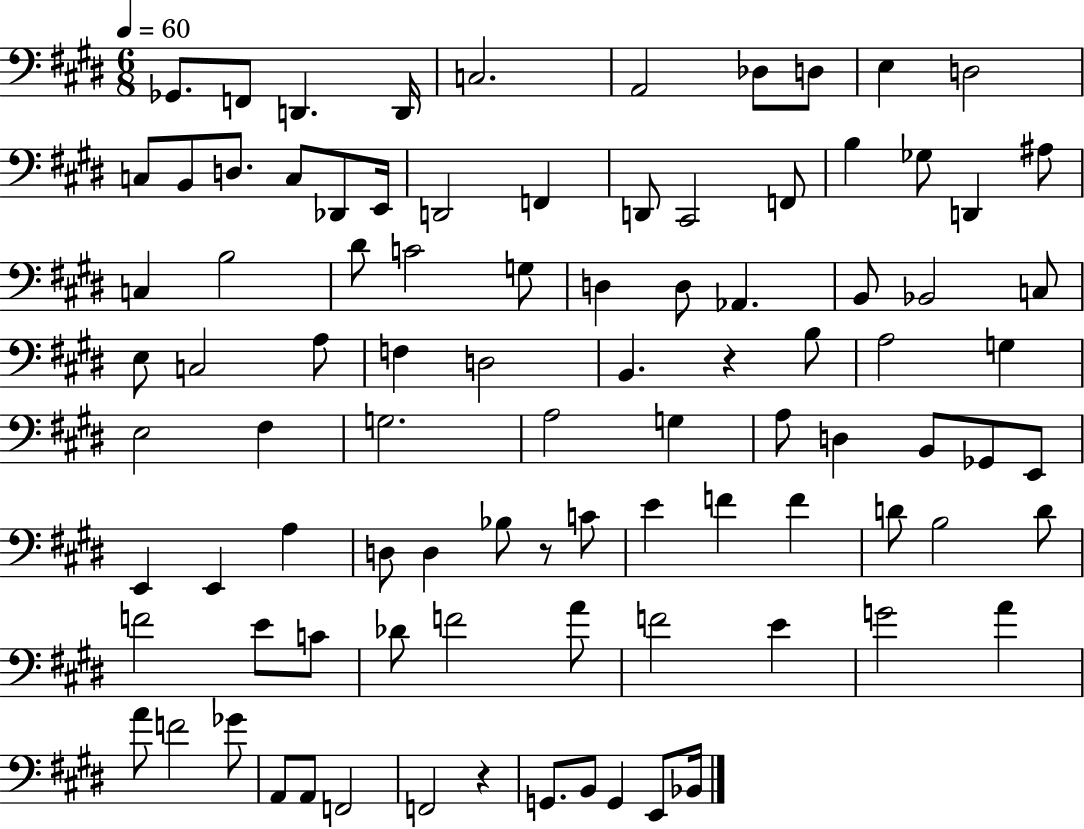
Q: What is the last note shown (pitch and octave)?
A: Bb2